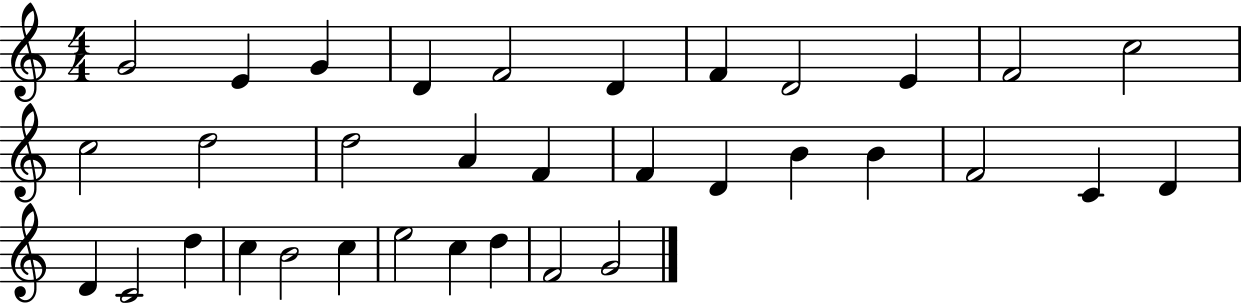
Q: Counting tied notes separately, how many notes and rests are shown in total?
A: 34